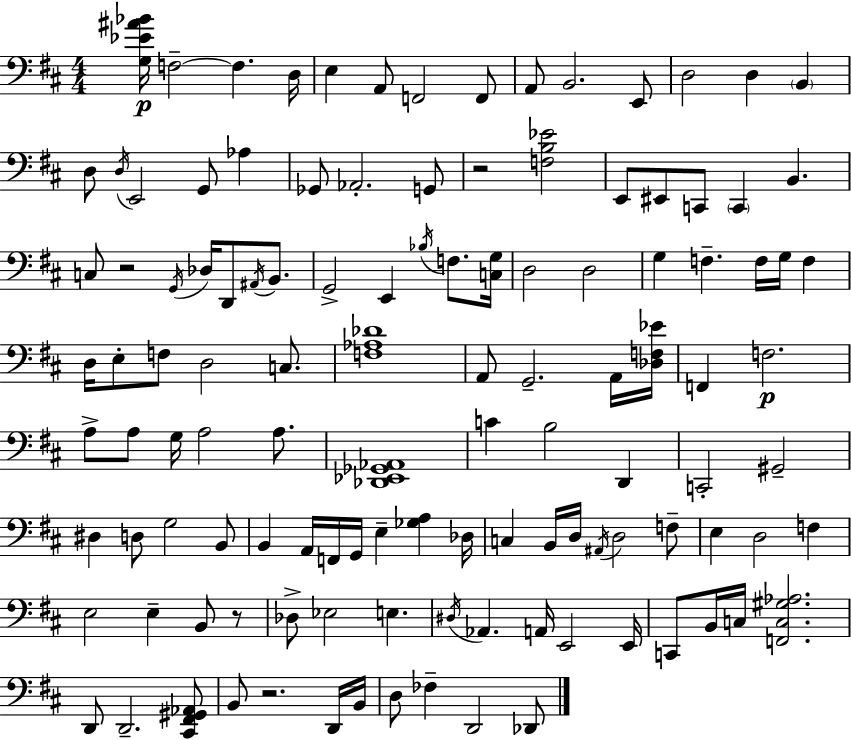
{
  \clef bass
  \numericTimeSignature
  \time 4/4
  \key d \major
  <g ees' ais' bes'>16\p f2--~ f4. d16 | e4 a,8 f,2 f,8 | a,8 b,2. e,8 | d2 d4 \parenthesize b,4 | \break d8 \acciaccatura { d16 } e,2 g,8 aes4 | ges,8 aes,2.-. g,8 | r2 <f b ees'>2 | e,8 eis,8 c,8 \parenthesize c,4 b,4. | \break c8 r2 \acciaccatura { g,16 } des16 d,8 \acciaccatura { ais,16 } b,8. | g,2-> e,4 \acciaccatura { bes16 } f8. <c g>16 | d2 d2 | g4 f4.-- f16 g16 f4 | \break d16 e8-. f8 d2 c8. | <f aes des'>1 | a,8 g,2.-- a,16 <des f ees'>16 | f,4 f2.\p | \break a8-> a8 g16 a2 a8. | <des, ees, ges, aes,>1 | c'4 b2 d,4 | c,2-. gis,2-- | \break dis4 d8 g2 b,8 | b,4 a,16 f,16 g,16 e4-- <ges a>4 des16 | c4 b,16 d16 \acciaccatura { ais,16 } d2 f8-- | e4 d2 f4 | \break e2 e4-- b,8 r8 | des8-> ees2 e4. | \acciaccatura { dis16 } aes,4. a,16 e,2 e,16 | c,8 b,16 c16 <f, c gis aes>2. | \break d,8 d,2.-- <cis, fis, gis, aes,>8 | b,8 r2. d,16 b,16 | d8 fes4-- d,2 des,8 | \bar "|."
}